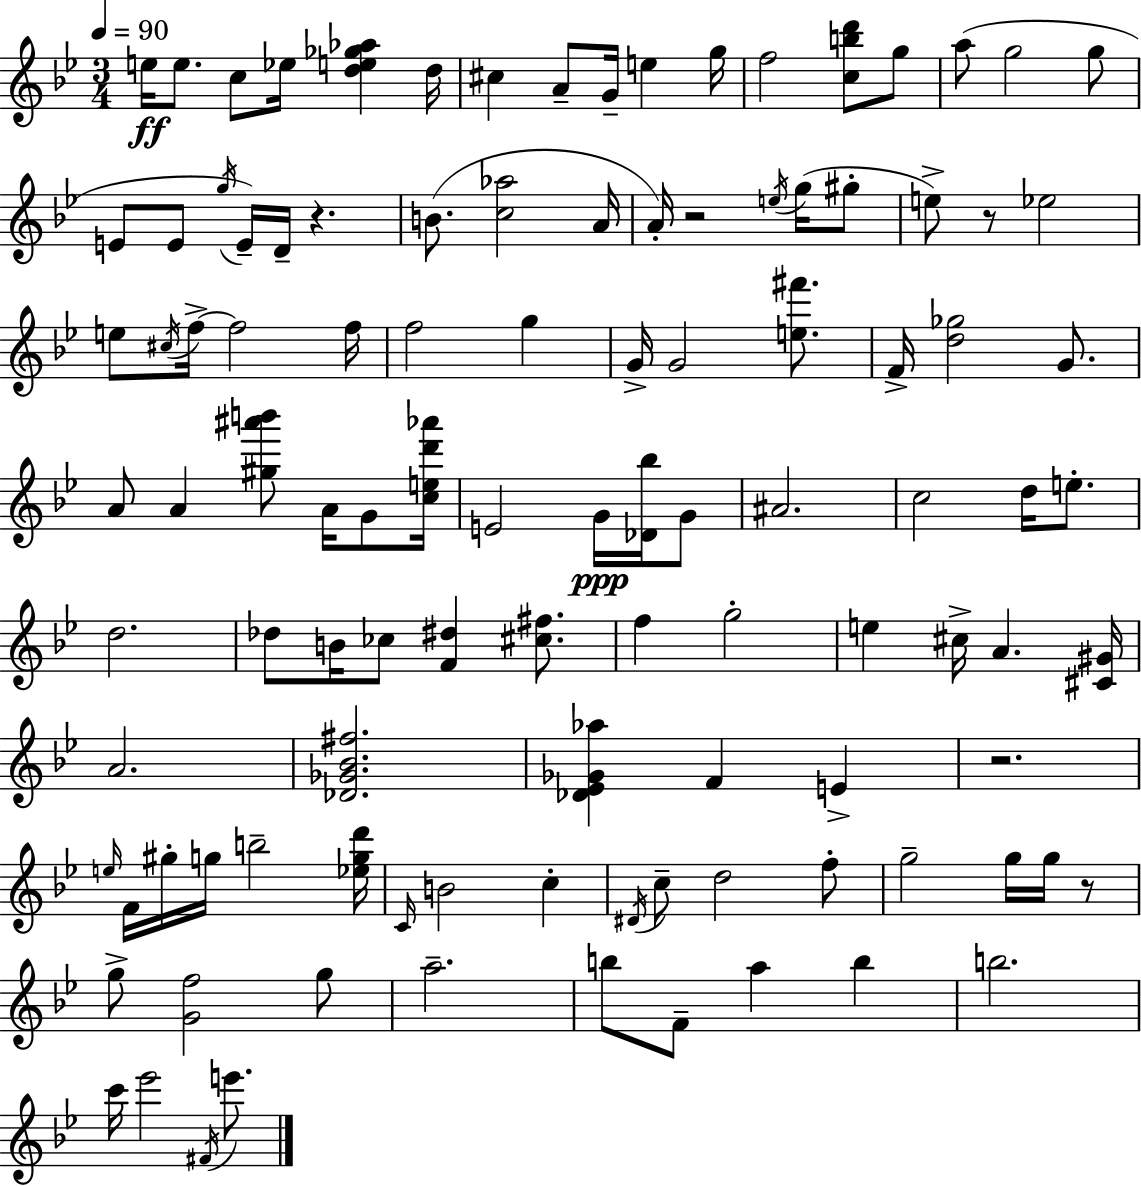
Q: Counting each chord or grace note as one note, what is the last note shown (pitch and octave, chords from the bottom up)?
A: E6